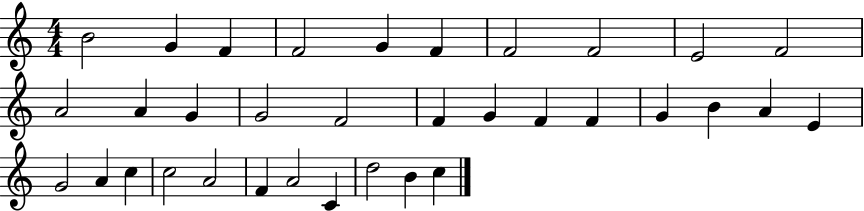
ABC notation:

X:1
T:
M:4/4
L:1/8
K:C
B4 G2 F2 | F4 G2 F2 | F4 F4 | E4 F4 |
A4 A2 G2 | G4 F4 | F2 G2 F2 F2 | G2 B2 A2 E2 |
G4 A2 c2 | c4 A4 | F2 A4 C2 | d4 B2 c2 |]